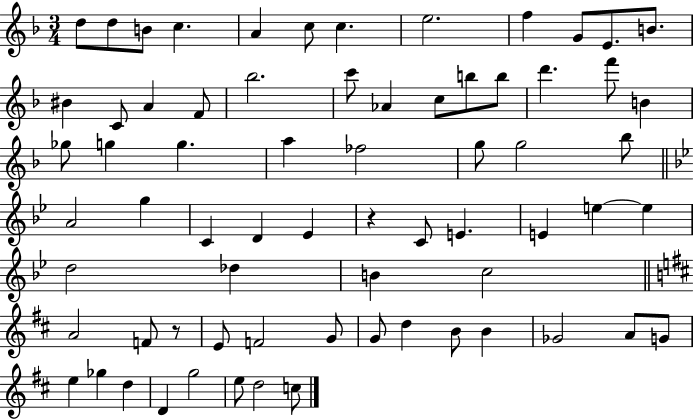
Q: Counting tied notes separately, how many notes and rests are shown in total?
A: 69